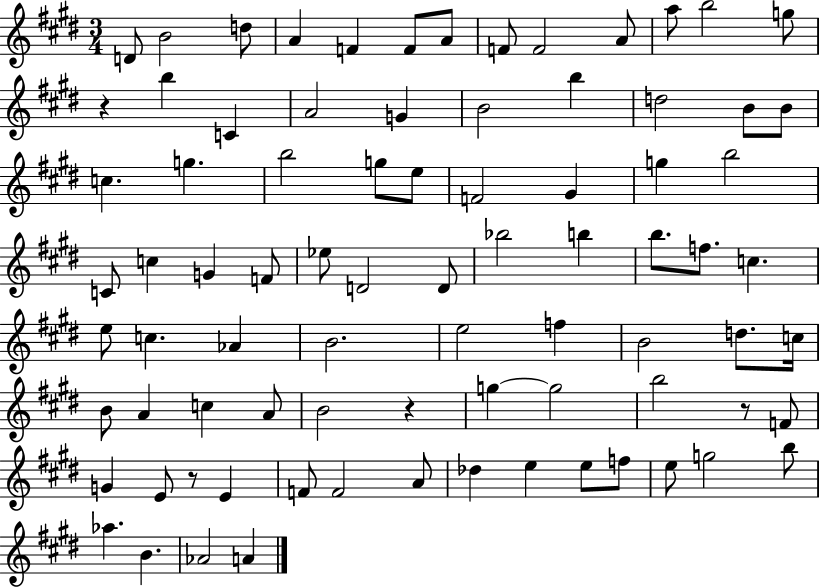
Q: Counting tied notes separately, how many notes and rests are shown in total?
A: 82